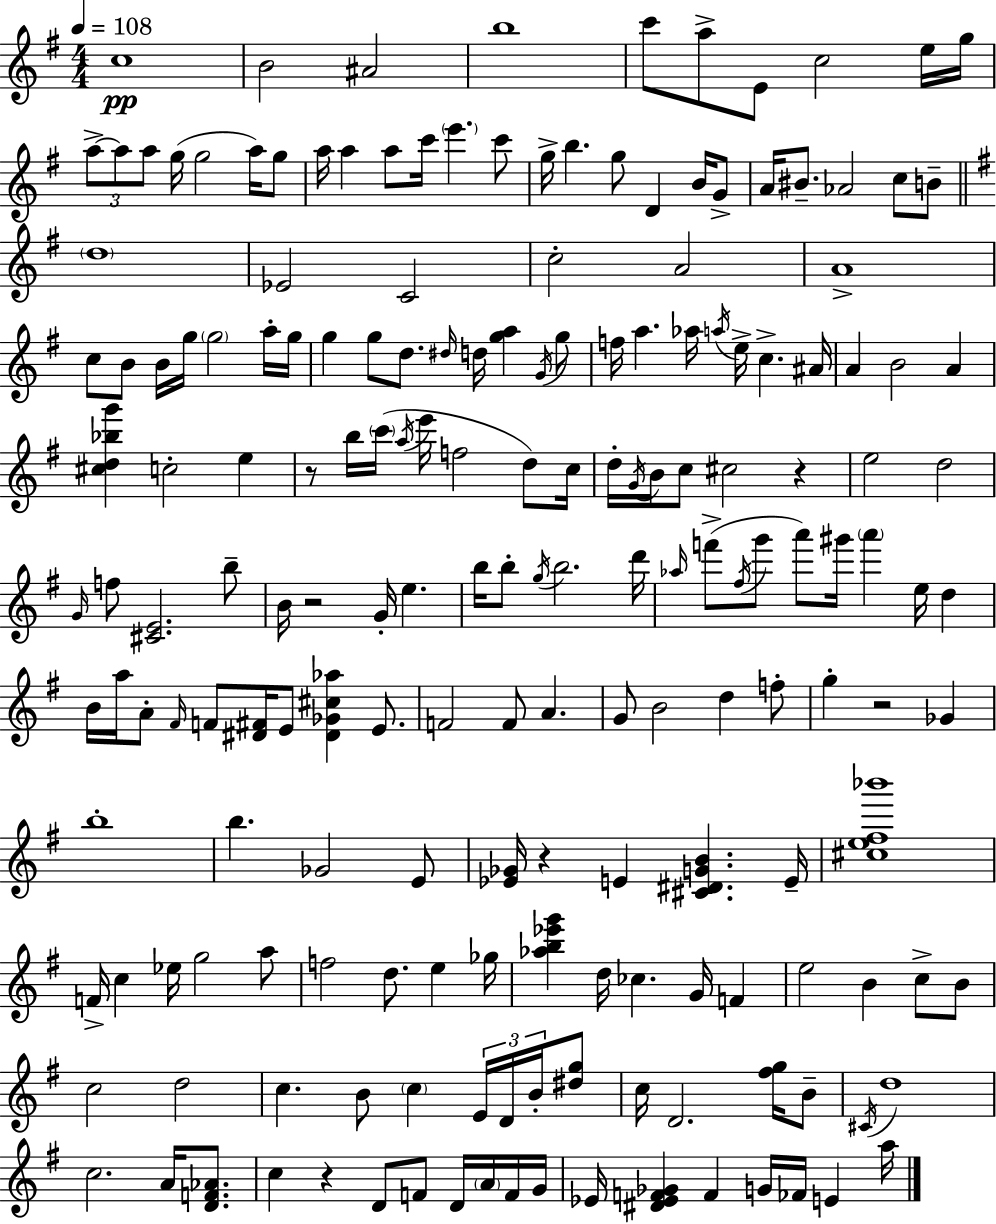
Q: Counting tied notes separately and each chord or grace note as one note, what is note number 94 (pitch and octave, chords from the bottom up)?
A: D6